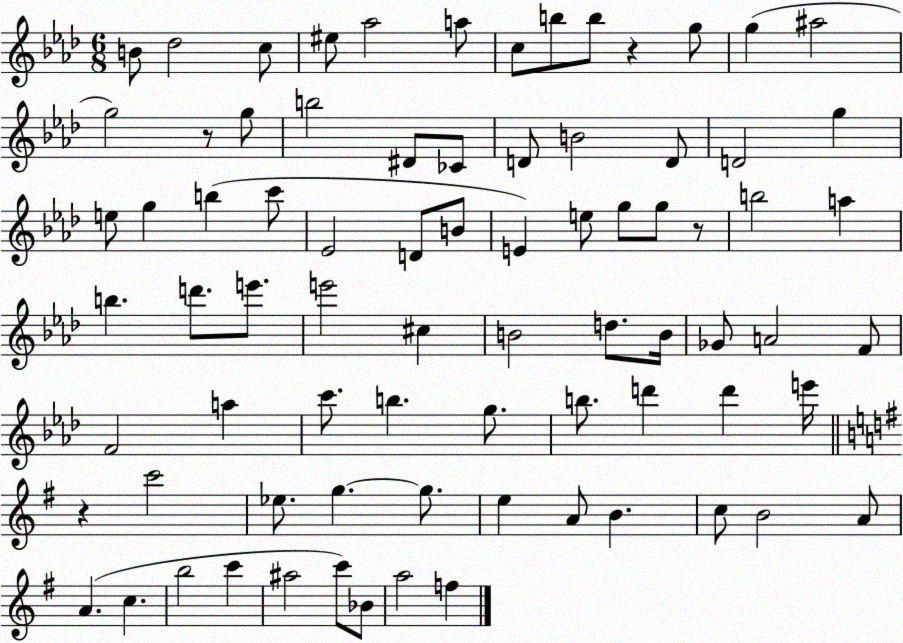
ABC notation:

X:1
T:
M:6/8
L:1/8
K:Ab
=B d4 c | ^e a4 =a | c =b =b z2 g | (g2 ^a4 |
g4) z g | =b4 ^D _C | =D =B4 =D | =D4 g2 |
=e g2 (=b2 c' | E4 =D =B | =E2) =e g g z | =b4 =a2 |
=b3 =d'3/2 =e'3/2 | =e'4 ^c2 | =B4 =d3/2 =B/2 | _G =A4 F |
F4 =a2 | c'3/2 =b3 g3/2 | =b3/2 =d'2 =d'2 =e'/2 ||
K:Em
z2 c'4 | _e3/2 g3- g3/2 | e2 A B3 | c B4 A |
(A3 c3 | b4 c'2 | ^a4 c') _B | a4 =f2 |]